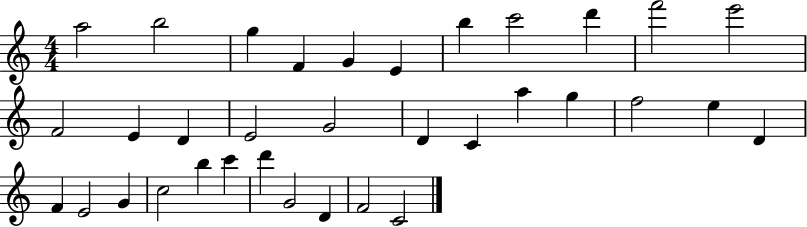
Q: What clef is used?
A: treble